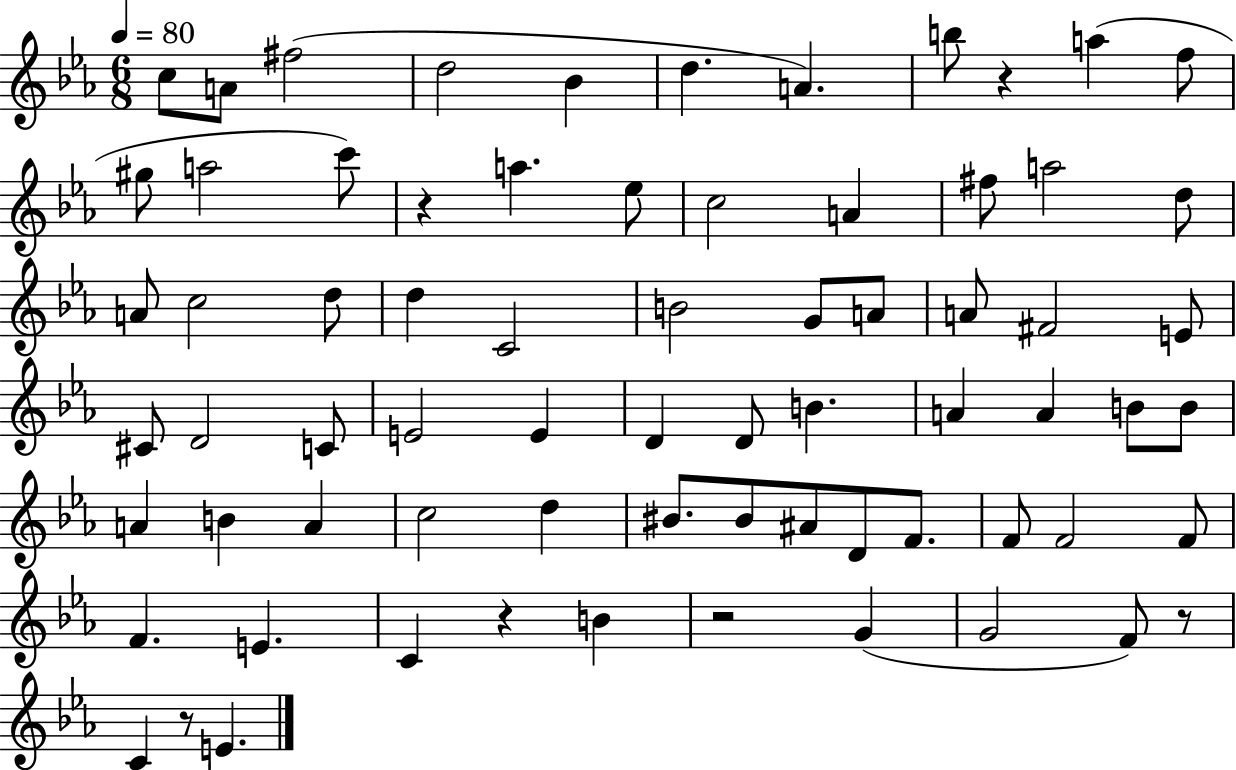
X:1
T:
M:6/8
L:1/8
Q:1/4=80
K:Eb
c =A (^f4 | d4 B2 | d3 =A3) | =b z2 (=a2 f |
^g =a4 c') | z2 =a3 e | c4 =A2 | ^f =a4 d |
=A c4 d | d2 C4 | =B4 G =A | =A ^F4 =E |
^C D4 =C | =E4 =E2 | D2 D =B3 | =A2 =A2 =B =B |
=A2 =B2 =A2 | c4 d2 | ^B3/2 ^B ^A D F3/2 | F F4 F |
F3 =E3 | C2 z2 =B2 | z4 (G2 | G4 F) z |
C2 z =E3 |]